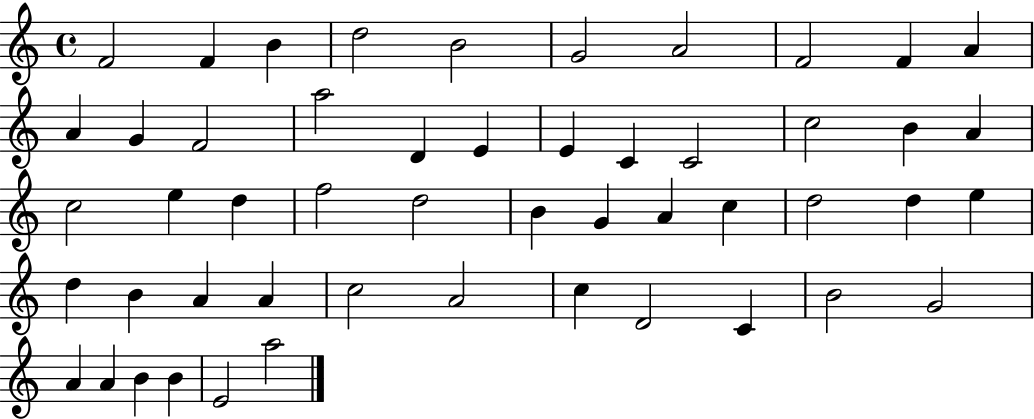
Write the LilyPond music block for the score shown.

{
  \clef treble
  \time 4/4
  \defaultTimeSignature
  \key c \major
  f'2 f'4 b'4 | d''2 b'2 | g'2 a'2 | f'2 f'4 a'4 | \break a'4 g'4 f'2 | a''2 d'4 e'4 | e'4 c'4 c'2 | c''2 b'4 a'4 | \break c''2 e''4 d''4 | f''2 d''2 | b'4 g'4 a'4 c''4 | d''2 d''4 e''4 | \break d''4 b'4 a'4 a'4 | c''2 a'2 | c''4 d'2 c'4 | b'2 g'2 | \break a'4 a'4 b'4 b'4 | e'2 a''2 | \bar "|."
}